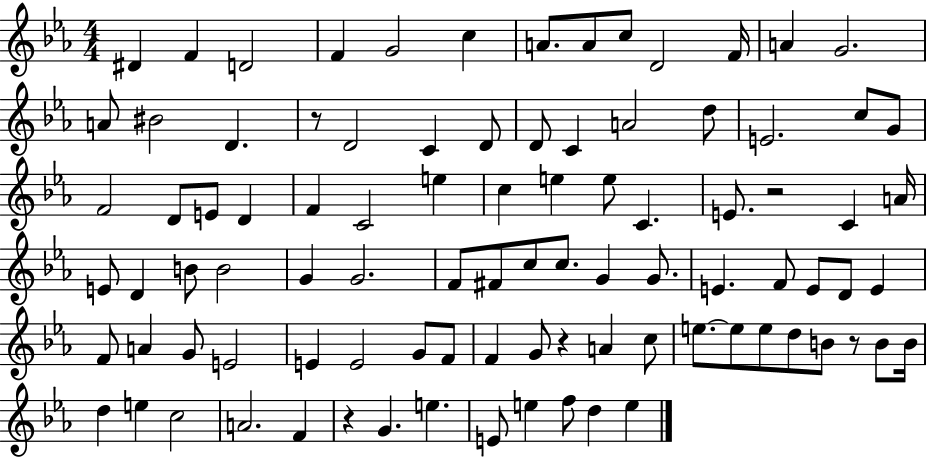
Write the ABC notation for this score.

X:1
T:
M:4/4
L:1/8
K:Eb
^D2 F2 =D4 | F2 G4 c2 | =A3/2 =A c D4 F/2 | =A2 G6 |
=A ^B4 D3 | z D4 C2 D | D C2 =A4 d | =E6 c G |
F4 D =E D2 | F2 C4 =e2 | c2 =e2 =e C3 | =E3/2 z4 C2 =A/2 |
=E D2 =B =B4 | G2 G6 | F ^F c c3/2 G2 G3/2 | =E3 F =E D =E2 |
F =A2 G =E4 | =E2 =E4 G F | F2 G z2 =A2 c | =e3/2- =e =e d =B z =B =B/2 |
d2 =e2 c4 | =A6 F2 | z2 G3 =e3 | =E =e2 f d2 =e2 |]